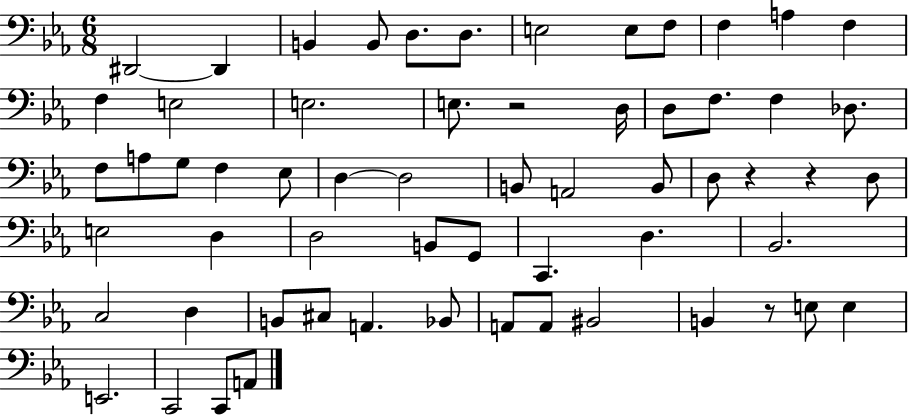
{
  \clef bass
  \numericTimeSignature
  \time 6/8
  \key ees \major
  dis,2~ dis,4 | b,4 b,8 d8. d8. | e2 e8 f8 | f4 a4 f4 | \break f4 e2 | e2. | e8. r2 d16 | d8 f8. f4 des8. | \break f8 a8 g8 f4 ees8 | d4~ d2 | b,8 a,2 b,8 | d8 r4 r4 d8 | \break e2 d4 | d2 b,8 g,8 | c,4. d4. | bes,2. | \break c2 d4 | b,8 cis8 a,4. bes,8 | a,8 a,8 bis,2 | b,4 r8 e8 e4 | \break e,2. | c,2 c,8 a,8 | \bar "|."
}